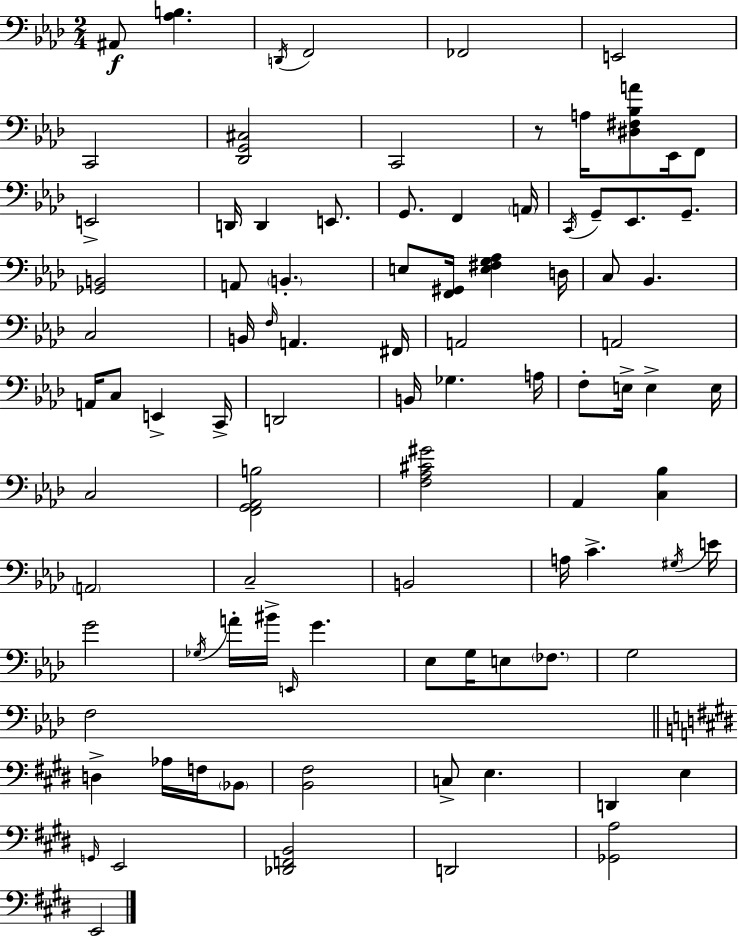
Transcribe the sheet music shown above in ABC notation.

X:1
T:
M:2/4
L:1/8
K:Ab clef=bass
!f!^A,, [_A,=B,]3 | {/=D,,/2} F,,4 | _F,,4 | =E,,4 |
C,,4 | [D,,G,,^C,]4 | C,,4 | z =A,/2 [^D,^F,B,=A] E,,/2 =F,, |
!accent!=E,,4 | =D,,/2 =D,,2 =E,,3/2 | G,,3/2 F,,2 =A,,/2 | {/C,,/2} !tenuto!G,, E,,3/2 !tenuto!G,,3/2 |
[_G,,=B,,]4 | =A,, .=B,,3 | =E, [F,,^G,,]/2 [=E,^F,=G,A,]2 =D,/2 | C, B,,3 |
C,4 | =B,,/2 {F,/2} =A,,3 ^F,,/2 | =A,,4 | =A,,4 |
=A,,/2 C, !accent!=E,,2 !accent!C,,/2 | =D,,4 | =B,,/2 _G,3 =A,/2 | .F, !accent!=E,/2 !accent!=E,2 =E,/2 |
C,4 | [F,,G,,A,,=B,]4 | [F,A,^C^G]4 | A,,2 [C,B,]2 |
=A,,4 | !tenuto!C,4 | =B,,4 | =A,/2 !accent!C3 {/^G,/2} =E/2 |
G4 | {/_G,/2} .=A/2 !accent!^B/2 {=E,,/2} =G3 | E, G,/2 =E, _F,3/2 | G,4 |
F,4 ||
K:E clef=bass
!accent!=D,2 _A,/2 =F,/2 _B,, | [B,,F,]4 | !accent!=C, E,3 | =D,,2 E,2 |
{=G,,/2} E,,4 | [_D,,=F,,B,,]4 | =D,,4 | [_G,,A,]4 |
E,,4 |]